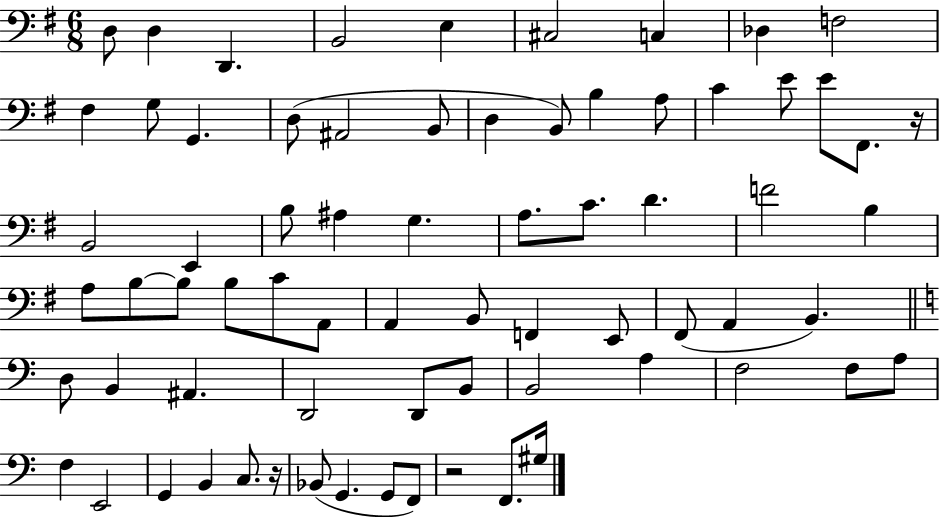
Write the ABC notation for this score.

X:1
T:
M:6/8
L:1/8
K:G clef=bass
D, D,2 D,,3 | B,,4 E,2 | ^C,4 =C,2 | _D,2 =F,4 |
F,2 G, G,,3 | (D, ^A,,4 B,, | D,2 B,,) B,2 A, | C2 E E F,,3/2 z/2 |
B,,4 E,,2 | B, ^A,2 G,3 | A,3/2 C3/2 D3 | =F4 B,2 |
A, B,- B, B, C A,, | A,,2 B,, =F,,2 E,, | (F,, A,,2 B,,3) ||
K:C clef=bass
D, B,,2 ^A,,3 | D,,4 D,, B,, | B,,4 A,2 | F,4 F, A, |
F,2 E,,4 | G,,2 B,,2 C,3/2 z/2 | (_B,, G,,3 G,, F,,) | z4 F,,3/2 ^G,/2 |]